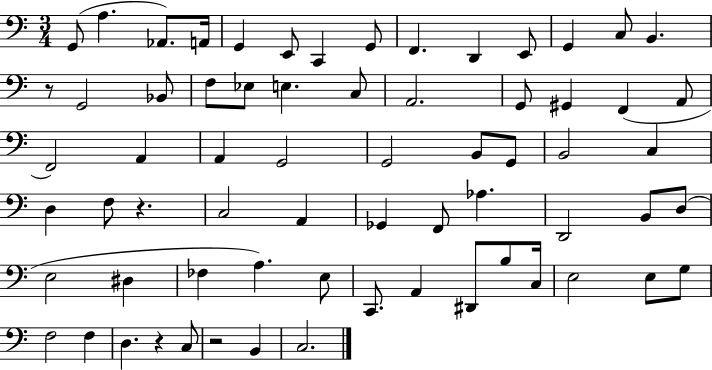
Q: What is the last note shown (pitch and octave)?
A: C3